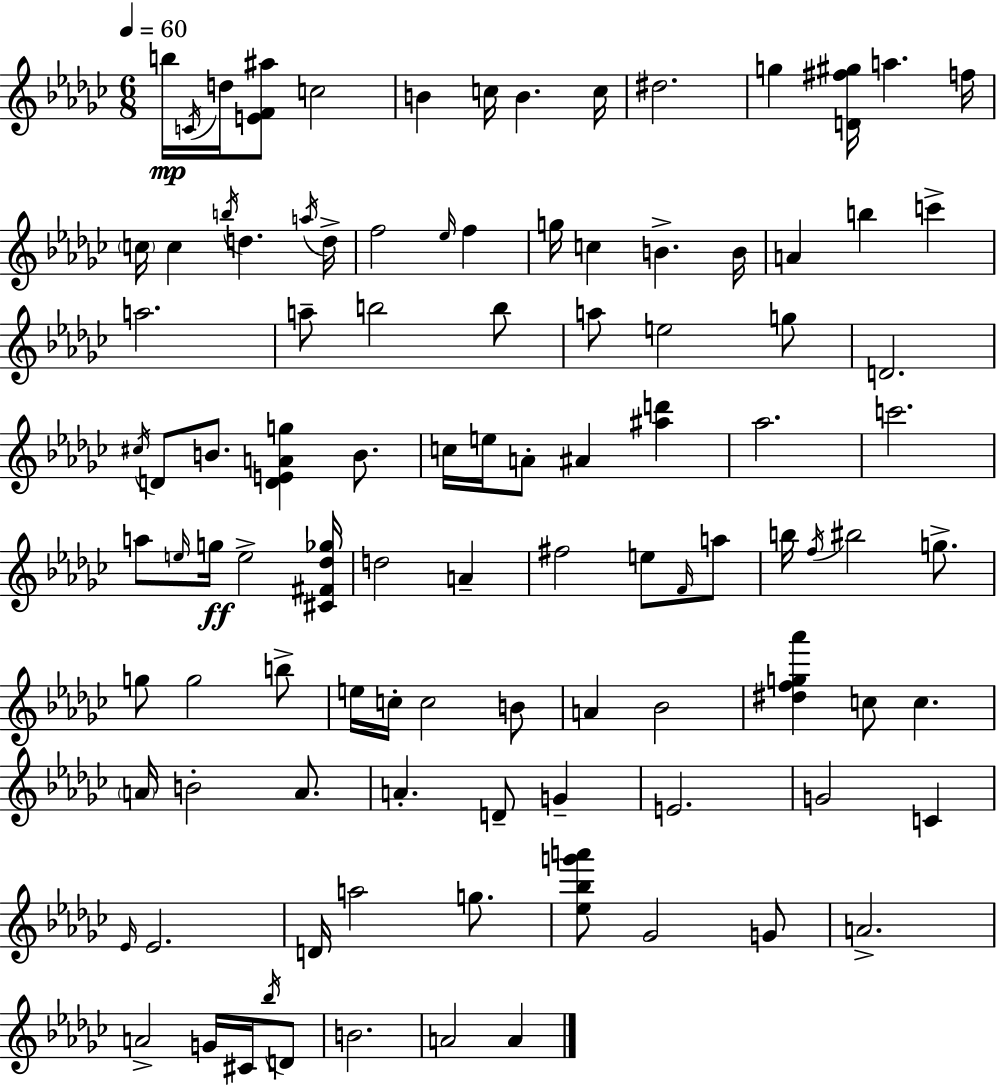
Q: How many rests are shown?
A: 0